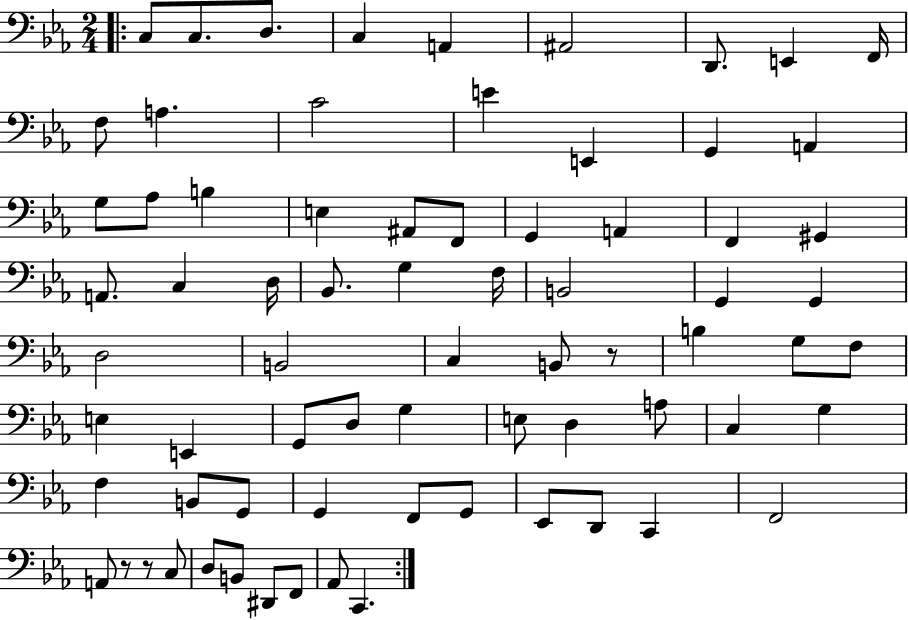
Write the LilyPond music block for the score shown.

{
  \clef bass
  \numericTimeSignature
  \time 2/4
  \key ees \major
  \repeat volta 2 { \bar ".|:" c8 c8. d8. | c4 a,4 | ais,2 | d,8. e,4 f,16 | \break f8 a4. | c'2 | e'4 e,4 | g,4 a,4 | \break g8 aes8 b4 | e4 ais,8 f,8 | g,4 a,4 | f,4 gis,4 | \break a,8. c4 d16 | bes,8. g4 f16 | b,2 | g,4 g,4 | \break d2 | b,2 | c4 b,8 r8 | b4 g8 f8 | \break e4 e,4 | g,8 d8 g4 | e8 d4 a8 | c4 g4 | \break f4 b,8 g,8 | g,4 f,8 g,8 | ees,8 d,8 c,4 | f,2 | \break a,8 r8 r8 c8 | d8 b,8 dis,8 f,8 | aes,8 c,4. | }
}